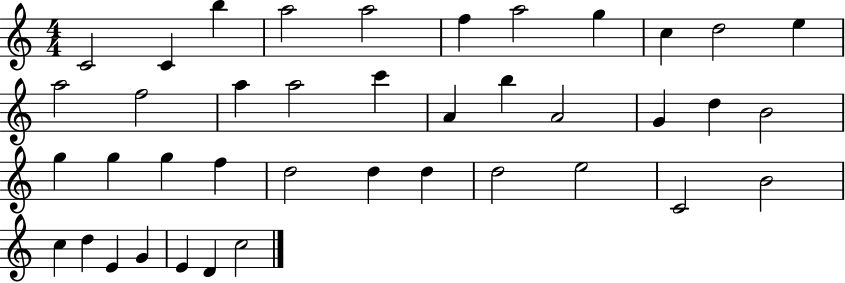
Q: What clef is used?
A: treble